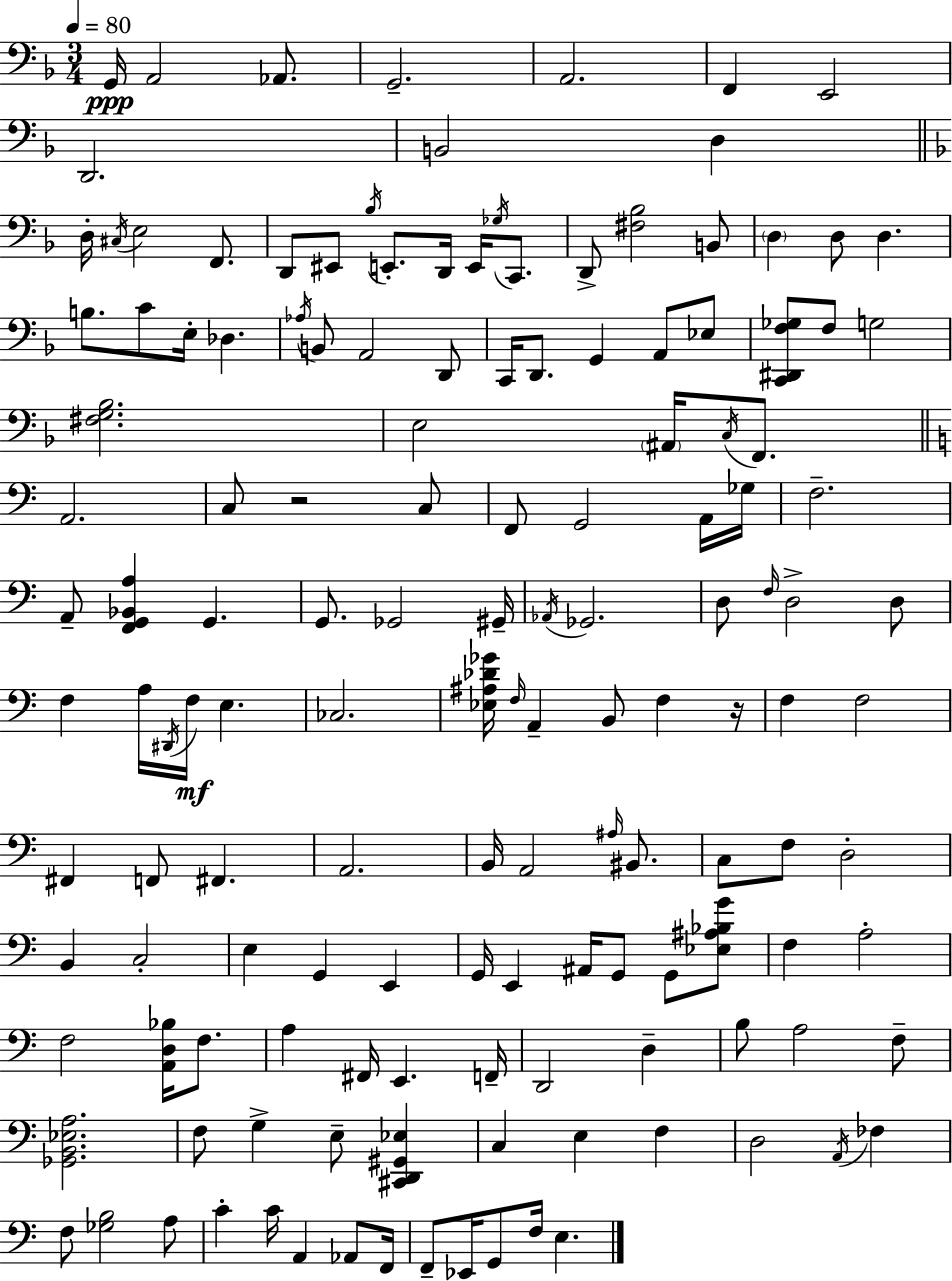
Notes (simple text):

G2/s A2/h Ab2/e. G2/h. A2/h. F2/q E2/h D2/h. B2/h D3/q D3/s {C#3/s} E3/h F2/e. D2/e E#2/e {Bb3/s} E2/e. D2/s E2/s {Gb3/s} C2/e. D2/e [F#3,Bb3]/h B2/e D3/q D3/e D3/q. B3/e. C4/e E3/s Db3/q. {Ab3/s} B2/e A2/h D2/e C2/s D2/e. G2/q A2/e Eb3/e [C2,D#2,F3,Gb3]/e F3/e G3/h [F#3,G3,Bb3]/h. E3/h A#2/s {C3/s} F2/e. A2/h. C3/e R/h C3/e F2/e G2/h A2/s Gb3/s F3/h. A2/e [F2,G2,Bb2,A3]/q G2/q. G2/e. Gb2/h G#2/s {Ab2/s} Gb2/h. D3/e {F3/s} D3/h D3/e F3/q A3/s {D#2/s} F3/s E3/q. Cb3/h. [Eb3,A#3,Db4,Gb4]/s {F3/s} A2/q B2/e F3/q R/s F3/q F3/h F#2/q F2/e F#2/q. A2/h. B2/s A2/h {A#3/s} B#2/e. C3/e F3/e D3/h B2/q C3/h E3/q G2/q E2/q G2/s E2/q A#2/s G2/e G2/e [Eb3,A#3,Bb3,G4]/e F3/q A3/h F3/h [A2,D3,Bb3]/s F3/e. A3/q F#2/s E2/q. F2/s D2/h D3/q B3/e A3/h F3/e [Gb2,B2,Eb3,A3]/h. F3/e G3/q E3/e [C#2,D2,G#2,Eb3]/q C3/q E3/q F3/q D3/h {A2/s} Fb3/q F3/e [Gb3,B3]/h A3/e C4/q C4/s A2/q Ab2/e F2/s F2/e Eb2/s G2/e F3/s E3/q.